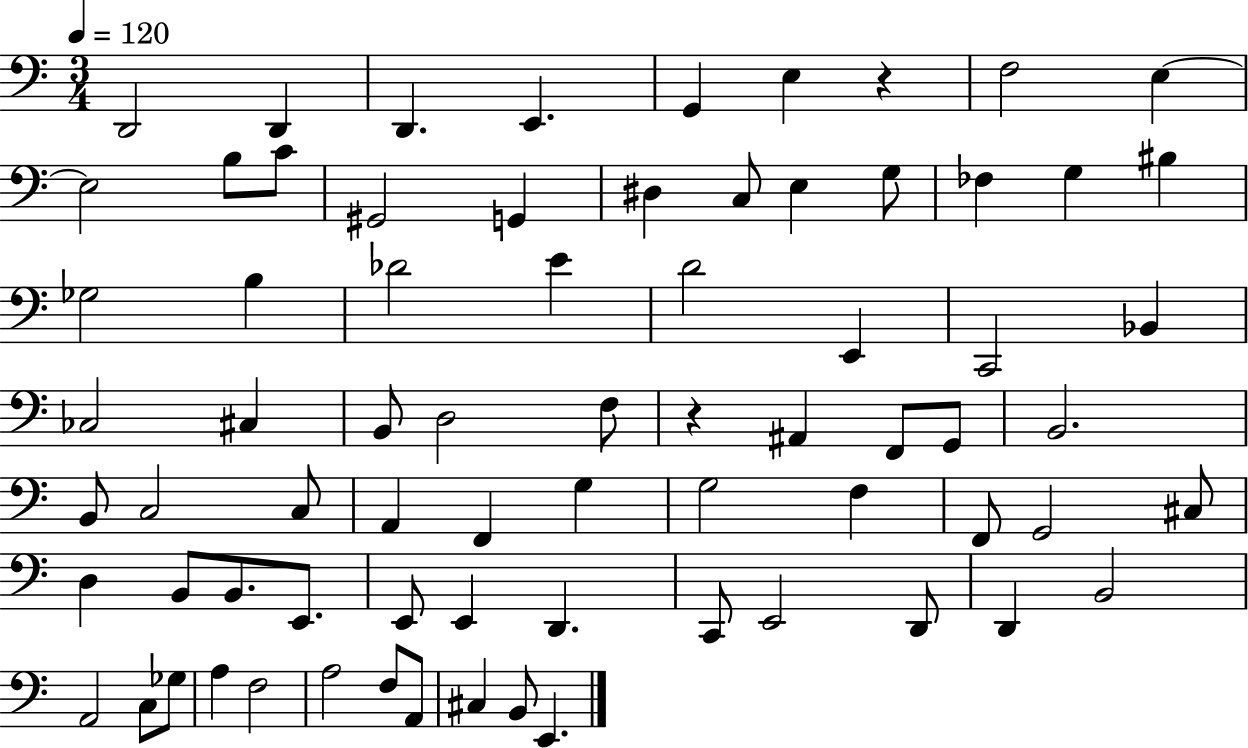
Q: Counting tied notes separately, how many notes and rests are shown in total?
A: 73